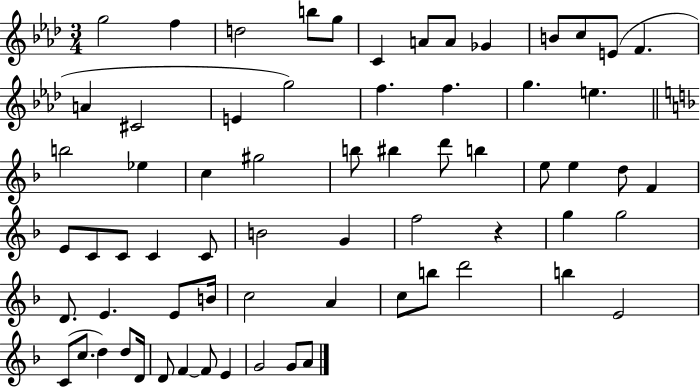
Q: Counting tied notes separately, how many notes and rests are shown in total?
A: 67